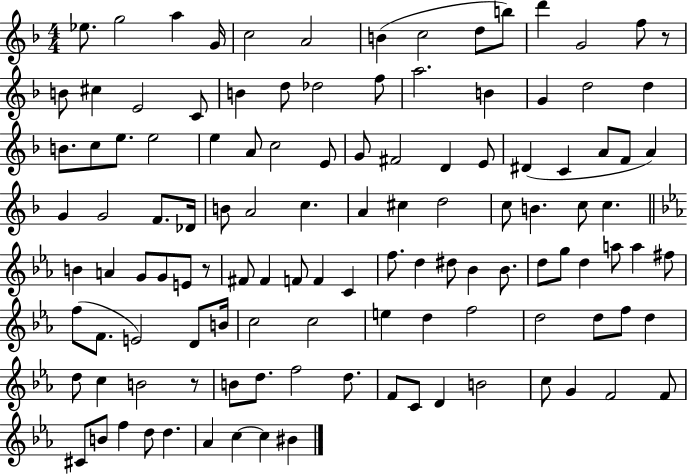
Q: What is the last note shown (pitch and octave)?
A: B#4